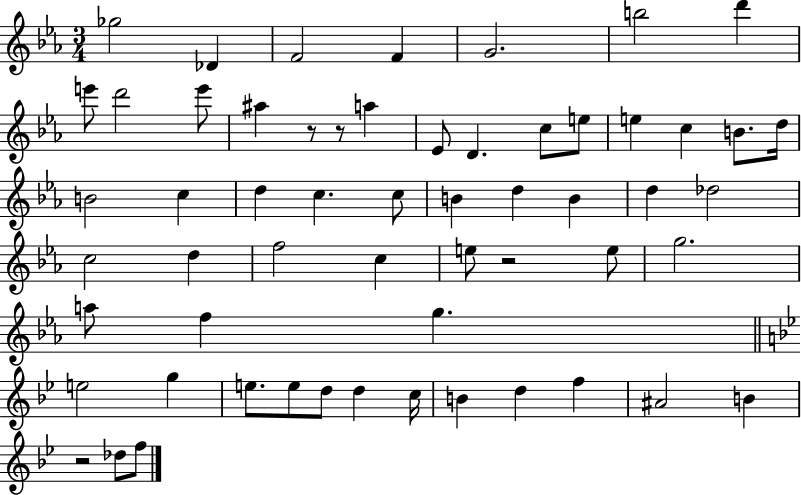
Gb5/h Db4/q F4/h F4/q G4/h. B5/h D6/q E6/e D6/h E6/e A#5/q R/e R/e A5/q Eb4/e D4/q. C5/e E5/e E5/q C5/q B4/e. D5/s B4/h C5/q D5/q C5/q. C5/e B4/q D5/q B4/q D5/q Db5/h C5/h D5/q F5/h C5/q E5/e R/h E5/e G5/h. A5/e F5/q G5/q. E5/h G5/q E5/e. E5/e D5/e D5/q C5/s B4/q D5/q F5/q A#4/h B4/q R/h Db5/e F5/e